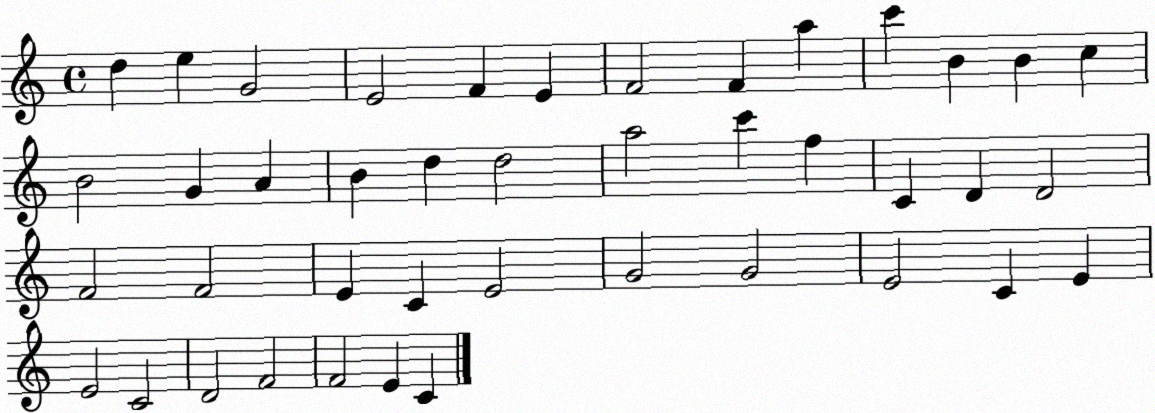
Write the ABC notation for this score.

X:1
T:
M:C
L:1/8
K:C
d2 e2 G4 | E4 F2 E2 | F4 F2 a2 | c'2 B2 B2 c2 |
B4 G2 A2 | B2 d2 d4 | a4 c'2 f2 | C2 D2 D4 |
F4 F4 | E2 C2 E4 | G4 G4 | E4 C2 E2 |
E4 C4 | D4 F4 | F4 E2 C2 |]